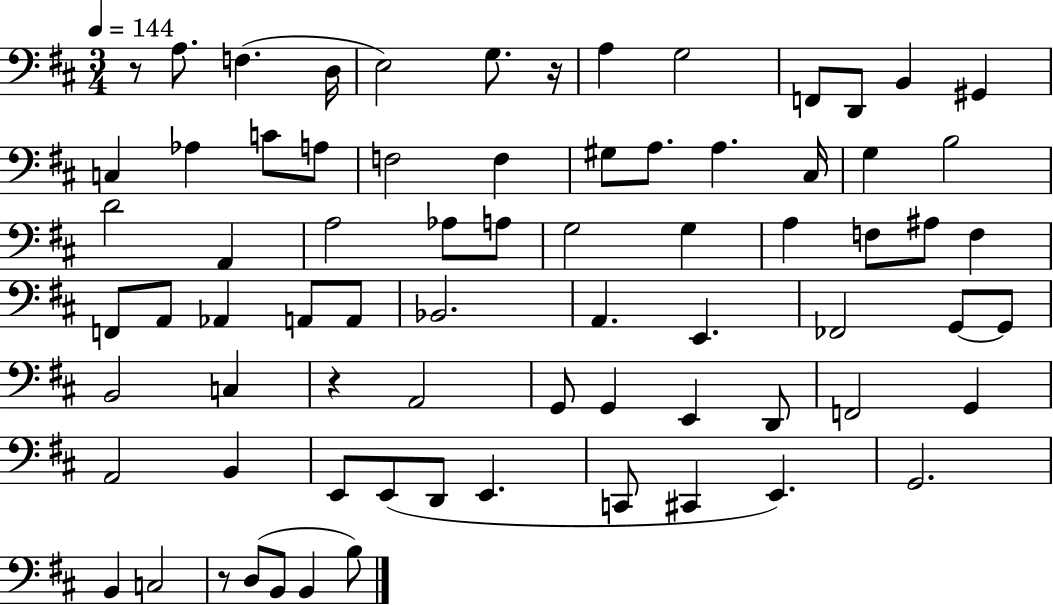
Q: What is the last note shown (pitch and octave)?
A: B3